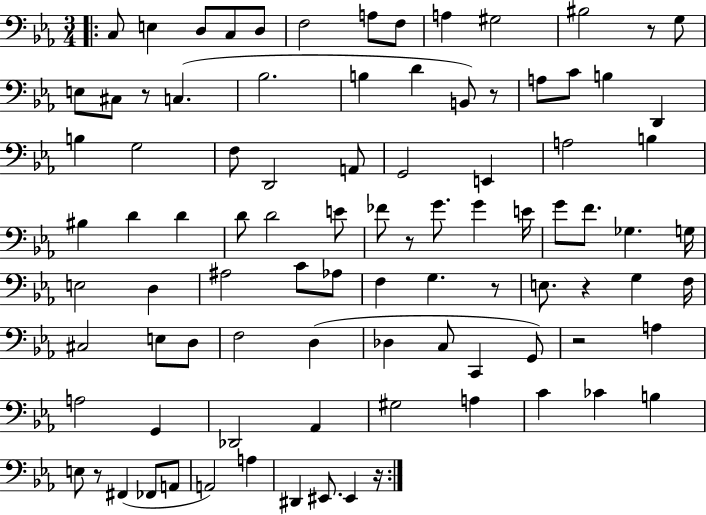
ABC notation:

X:1
T:
M:3/4
L:1/8
K:Eb clef=bass
|: C, =E,2 D, C, D, | F,4 =A, F, | =A,2 ^G,4 | ^B,4 z G, |
=E, ^C, z (=C,3 | B,6 | =B,2 D2 =B,,) z | =A, C =B,2 D,,2 |
=B,2 G,4 | F, D,,4 =A,, | G,,4 =E,,2 | =A,4 =B,2 |
^B,2 D2 D2 | D D4 =E | _F z G3/2 G2 =E/2 | G F3/2 _G,3 =G,/2 |
=E,4 D,2 | ^A,4 C _A, | F,2 G,3 z | =E,3/2 z2 G,2 F,/2 |
^C,4 =E, D, | F,4 (D,2 | _D,2 C, C,,2 G,,) | z4 =A,2 |
=A,4 G,,2 | _D,,4 A,,2 | ^G,4 =A,2 | C2 _C2 =B,2 |
=E, z (^F,,2 _F,, =A,, | =A,,4) =A,2 | ^D,,2 ^E,,3/2 ^E,,2 z/2 :|